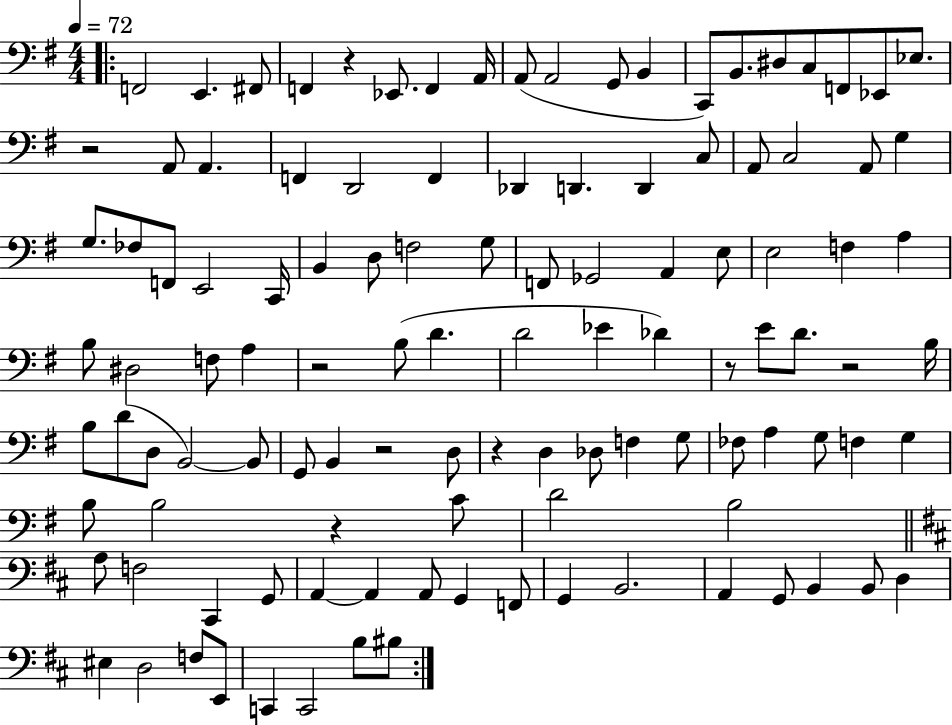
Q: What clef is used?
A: bass